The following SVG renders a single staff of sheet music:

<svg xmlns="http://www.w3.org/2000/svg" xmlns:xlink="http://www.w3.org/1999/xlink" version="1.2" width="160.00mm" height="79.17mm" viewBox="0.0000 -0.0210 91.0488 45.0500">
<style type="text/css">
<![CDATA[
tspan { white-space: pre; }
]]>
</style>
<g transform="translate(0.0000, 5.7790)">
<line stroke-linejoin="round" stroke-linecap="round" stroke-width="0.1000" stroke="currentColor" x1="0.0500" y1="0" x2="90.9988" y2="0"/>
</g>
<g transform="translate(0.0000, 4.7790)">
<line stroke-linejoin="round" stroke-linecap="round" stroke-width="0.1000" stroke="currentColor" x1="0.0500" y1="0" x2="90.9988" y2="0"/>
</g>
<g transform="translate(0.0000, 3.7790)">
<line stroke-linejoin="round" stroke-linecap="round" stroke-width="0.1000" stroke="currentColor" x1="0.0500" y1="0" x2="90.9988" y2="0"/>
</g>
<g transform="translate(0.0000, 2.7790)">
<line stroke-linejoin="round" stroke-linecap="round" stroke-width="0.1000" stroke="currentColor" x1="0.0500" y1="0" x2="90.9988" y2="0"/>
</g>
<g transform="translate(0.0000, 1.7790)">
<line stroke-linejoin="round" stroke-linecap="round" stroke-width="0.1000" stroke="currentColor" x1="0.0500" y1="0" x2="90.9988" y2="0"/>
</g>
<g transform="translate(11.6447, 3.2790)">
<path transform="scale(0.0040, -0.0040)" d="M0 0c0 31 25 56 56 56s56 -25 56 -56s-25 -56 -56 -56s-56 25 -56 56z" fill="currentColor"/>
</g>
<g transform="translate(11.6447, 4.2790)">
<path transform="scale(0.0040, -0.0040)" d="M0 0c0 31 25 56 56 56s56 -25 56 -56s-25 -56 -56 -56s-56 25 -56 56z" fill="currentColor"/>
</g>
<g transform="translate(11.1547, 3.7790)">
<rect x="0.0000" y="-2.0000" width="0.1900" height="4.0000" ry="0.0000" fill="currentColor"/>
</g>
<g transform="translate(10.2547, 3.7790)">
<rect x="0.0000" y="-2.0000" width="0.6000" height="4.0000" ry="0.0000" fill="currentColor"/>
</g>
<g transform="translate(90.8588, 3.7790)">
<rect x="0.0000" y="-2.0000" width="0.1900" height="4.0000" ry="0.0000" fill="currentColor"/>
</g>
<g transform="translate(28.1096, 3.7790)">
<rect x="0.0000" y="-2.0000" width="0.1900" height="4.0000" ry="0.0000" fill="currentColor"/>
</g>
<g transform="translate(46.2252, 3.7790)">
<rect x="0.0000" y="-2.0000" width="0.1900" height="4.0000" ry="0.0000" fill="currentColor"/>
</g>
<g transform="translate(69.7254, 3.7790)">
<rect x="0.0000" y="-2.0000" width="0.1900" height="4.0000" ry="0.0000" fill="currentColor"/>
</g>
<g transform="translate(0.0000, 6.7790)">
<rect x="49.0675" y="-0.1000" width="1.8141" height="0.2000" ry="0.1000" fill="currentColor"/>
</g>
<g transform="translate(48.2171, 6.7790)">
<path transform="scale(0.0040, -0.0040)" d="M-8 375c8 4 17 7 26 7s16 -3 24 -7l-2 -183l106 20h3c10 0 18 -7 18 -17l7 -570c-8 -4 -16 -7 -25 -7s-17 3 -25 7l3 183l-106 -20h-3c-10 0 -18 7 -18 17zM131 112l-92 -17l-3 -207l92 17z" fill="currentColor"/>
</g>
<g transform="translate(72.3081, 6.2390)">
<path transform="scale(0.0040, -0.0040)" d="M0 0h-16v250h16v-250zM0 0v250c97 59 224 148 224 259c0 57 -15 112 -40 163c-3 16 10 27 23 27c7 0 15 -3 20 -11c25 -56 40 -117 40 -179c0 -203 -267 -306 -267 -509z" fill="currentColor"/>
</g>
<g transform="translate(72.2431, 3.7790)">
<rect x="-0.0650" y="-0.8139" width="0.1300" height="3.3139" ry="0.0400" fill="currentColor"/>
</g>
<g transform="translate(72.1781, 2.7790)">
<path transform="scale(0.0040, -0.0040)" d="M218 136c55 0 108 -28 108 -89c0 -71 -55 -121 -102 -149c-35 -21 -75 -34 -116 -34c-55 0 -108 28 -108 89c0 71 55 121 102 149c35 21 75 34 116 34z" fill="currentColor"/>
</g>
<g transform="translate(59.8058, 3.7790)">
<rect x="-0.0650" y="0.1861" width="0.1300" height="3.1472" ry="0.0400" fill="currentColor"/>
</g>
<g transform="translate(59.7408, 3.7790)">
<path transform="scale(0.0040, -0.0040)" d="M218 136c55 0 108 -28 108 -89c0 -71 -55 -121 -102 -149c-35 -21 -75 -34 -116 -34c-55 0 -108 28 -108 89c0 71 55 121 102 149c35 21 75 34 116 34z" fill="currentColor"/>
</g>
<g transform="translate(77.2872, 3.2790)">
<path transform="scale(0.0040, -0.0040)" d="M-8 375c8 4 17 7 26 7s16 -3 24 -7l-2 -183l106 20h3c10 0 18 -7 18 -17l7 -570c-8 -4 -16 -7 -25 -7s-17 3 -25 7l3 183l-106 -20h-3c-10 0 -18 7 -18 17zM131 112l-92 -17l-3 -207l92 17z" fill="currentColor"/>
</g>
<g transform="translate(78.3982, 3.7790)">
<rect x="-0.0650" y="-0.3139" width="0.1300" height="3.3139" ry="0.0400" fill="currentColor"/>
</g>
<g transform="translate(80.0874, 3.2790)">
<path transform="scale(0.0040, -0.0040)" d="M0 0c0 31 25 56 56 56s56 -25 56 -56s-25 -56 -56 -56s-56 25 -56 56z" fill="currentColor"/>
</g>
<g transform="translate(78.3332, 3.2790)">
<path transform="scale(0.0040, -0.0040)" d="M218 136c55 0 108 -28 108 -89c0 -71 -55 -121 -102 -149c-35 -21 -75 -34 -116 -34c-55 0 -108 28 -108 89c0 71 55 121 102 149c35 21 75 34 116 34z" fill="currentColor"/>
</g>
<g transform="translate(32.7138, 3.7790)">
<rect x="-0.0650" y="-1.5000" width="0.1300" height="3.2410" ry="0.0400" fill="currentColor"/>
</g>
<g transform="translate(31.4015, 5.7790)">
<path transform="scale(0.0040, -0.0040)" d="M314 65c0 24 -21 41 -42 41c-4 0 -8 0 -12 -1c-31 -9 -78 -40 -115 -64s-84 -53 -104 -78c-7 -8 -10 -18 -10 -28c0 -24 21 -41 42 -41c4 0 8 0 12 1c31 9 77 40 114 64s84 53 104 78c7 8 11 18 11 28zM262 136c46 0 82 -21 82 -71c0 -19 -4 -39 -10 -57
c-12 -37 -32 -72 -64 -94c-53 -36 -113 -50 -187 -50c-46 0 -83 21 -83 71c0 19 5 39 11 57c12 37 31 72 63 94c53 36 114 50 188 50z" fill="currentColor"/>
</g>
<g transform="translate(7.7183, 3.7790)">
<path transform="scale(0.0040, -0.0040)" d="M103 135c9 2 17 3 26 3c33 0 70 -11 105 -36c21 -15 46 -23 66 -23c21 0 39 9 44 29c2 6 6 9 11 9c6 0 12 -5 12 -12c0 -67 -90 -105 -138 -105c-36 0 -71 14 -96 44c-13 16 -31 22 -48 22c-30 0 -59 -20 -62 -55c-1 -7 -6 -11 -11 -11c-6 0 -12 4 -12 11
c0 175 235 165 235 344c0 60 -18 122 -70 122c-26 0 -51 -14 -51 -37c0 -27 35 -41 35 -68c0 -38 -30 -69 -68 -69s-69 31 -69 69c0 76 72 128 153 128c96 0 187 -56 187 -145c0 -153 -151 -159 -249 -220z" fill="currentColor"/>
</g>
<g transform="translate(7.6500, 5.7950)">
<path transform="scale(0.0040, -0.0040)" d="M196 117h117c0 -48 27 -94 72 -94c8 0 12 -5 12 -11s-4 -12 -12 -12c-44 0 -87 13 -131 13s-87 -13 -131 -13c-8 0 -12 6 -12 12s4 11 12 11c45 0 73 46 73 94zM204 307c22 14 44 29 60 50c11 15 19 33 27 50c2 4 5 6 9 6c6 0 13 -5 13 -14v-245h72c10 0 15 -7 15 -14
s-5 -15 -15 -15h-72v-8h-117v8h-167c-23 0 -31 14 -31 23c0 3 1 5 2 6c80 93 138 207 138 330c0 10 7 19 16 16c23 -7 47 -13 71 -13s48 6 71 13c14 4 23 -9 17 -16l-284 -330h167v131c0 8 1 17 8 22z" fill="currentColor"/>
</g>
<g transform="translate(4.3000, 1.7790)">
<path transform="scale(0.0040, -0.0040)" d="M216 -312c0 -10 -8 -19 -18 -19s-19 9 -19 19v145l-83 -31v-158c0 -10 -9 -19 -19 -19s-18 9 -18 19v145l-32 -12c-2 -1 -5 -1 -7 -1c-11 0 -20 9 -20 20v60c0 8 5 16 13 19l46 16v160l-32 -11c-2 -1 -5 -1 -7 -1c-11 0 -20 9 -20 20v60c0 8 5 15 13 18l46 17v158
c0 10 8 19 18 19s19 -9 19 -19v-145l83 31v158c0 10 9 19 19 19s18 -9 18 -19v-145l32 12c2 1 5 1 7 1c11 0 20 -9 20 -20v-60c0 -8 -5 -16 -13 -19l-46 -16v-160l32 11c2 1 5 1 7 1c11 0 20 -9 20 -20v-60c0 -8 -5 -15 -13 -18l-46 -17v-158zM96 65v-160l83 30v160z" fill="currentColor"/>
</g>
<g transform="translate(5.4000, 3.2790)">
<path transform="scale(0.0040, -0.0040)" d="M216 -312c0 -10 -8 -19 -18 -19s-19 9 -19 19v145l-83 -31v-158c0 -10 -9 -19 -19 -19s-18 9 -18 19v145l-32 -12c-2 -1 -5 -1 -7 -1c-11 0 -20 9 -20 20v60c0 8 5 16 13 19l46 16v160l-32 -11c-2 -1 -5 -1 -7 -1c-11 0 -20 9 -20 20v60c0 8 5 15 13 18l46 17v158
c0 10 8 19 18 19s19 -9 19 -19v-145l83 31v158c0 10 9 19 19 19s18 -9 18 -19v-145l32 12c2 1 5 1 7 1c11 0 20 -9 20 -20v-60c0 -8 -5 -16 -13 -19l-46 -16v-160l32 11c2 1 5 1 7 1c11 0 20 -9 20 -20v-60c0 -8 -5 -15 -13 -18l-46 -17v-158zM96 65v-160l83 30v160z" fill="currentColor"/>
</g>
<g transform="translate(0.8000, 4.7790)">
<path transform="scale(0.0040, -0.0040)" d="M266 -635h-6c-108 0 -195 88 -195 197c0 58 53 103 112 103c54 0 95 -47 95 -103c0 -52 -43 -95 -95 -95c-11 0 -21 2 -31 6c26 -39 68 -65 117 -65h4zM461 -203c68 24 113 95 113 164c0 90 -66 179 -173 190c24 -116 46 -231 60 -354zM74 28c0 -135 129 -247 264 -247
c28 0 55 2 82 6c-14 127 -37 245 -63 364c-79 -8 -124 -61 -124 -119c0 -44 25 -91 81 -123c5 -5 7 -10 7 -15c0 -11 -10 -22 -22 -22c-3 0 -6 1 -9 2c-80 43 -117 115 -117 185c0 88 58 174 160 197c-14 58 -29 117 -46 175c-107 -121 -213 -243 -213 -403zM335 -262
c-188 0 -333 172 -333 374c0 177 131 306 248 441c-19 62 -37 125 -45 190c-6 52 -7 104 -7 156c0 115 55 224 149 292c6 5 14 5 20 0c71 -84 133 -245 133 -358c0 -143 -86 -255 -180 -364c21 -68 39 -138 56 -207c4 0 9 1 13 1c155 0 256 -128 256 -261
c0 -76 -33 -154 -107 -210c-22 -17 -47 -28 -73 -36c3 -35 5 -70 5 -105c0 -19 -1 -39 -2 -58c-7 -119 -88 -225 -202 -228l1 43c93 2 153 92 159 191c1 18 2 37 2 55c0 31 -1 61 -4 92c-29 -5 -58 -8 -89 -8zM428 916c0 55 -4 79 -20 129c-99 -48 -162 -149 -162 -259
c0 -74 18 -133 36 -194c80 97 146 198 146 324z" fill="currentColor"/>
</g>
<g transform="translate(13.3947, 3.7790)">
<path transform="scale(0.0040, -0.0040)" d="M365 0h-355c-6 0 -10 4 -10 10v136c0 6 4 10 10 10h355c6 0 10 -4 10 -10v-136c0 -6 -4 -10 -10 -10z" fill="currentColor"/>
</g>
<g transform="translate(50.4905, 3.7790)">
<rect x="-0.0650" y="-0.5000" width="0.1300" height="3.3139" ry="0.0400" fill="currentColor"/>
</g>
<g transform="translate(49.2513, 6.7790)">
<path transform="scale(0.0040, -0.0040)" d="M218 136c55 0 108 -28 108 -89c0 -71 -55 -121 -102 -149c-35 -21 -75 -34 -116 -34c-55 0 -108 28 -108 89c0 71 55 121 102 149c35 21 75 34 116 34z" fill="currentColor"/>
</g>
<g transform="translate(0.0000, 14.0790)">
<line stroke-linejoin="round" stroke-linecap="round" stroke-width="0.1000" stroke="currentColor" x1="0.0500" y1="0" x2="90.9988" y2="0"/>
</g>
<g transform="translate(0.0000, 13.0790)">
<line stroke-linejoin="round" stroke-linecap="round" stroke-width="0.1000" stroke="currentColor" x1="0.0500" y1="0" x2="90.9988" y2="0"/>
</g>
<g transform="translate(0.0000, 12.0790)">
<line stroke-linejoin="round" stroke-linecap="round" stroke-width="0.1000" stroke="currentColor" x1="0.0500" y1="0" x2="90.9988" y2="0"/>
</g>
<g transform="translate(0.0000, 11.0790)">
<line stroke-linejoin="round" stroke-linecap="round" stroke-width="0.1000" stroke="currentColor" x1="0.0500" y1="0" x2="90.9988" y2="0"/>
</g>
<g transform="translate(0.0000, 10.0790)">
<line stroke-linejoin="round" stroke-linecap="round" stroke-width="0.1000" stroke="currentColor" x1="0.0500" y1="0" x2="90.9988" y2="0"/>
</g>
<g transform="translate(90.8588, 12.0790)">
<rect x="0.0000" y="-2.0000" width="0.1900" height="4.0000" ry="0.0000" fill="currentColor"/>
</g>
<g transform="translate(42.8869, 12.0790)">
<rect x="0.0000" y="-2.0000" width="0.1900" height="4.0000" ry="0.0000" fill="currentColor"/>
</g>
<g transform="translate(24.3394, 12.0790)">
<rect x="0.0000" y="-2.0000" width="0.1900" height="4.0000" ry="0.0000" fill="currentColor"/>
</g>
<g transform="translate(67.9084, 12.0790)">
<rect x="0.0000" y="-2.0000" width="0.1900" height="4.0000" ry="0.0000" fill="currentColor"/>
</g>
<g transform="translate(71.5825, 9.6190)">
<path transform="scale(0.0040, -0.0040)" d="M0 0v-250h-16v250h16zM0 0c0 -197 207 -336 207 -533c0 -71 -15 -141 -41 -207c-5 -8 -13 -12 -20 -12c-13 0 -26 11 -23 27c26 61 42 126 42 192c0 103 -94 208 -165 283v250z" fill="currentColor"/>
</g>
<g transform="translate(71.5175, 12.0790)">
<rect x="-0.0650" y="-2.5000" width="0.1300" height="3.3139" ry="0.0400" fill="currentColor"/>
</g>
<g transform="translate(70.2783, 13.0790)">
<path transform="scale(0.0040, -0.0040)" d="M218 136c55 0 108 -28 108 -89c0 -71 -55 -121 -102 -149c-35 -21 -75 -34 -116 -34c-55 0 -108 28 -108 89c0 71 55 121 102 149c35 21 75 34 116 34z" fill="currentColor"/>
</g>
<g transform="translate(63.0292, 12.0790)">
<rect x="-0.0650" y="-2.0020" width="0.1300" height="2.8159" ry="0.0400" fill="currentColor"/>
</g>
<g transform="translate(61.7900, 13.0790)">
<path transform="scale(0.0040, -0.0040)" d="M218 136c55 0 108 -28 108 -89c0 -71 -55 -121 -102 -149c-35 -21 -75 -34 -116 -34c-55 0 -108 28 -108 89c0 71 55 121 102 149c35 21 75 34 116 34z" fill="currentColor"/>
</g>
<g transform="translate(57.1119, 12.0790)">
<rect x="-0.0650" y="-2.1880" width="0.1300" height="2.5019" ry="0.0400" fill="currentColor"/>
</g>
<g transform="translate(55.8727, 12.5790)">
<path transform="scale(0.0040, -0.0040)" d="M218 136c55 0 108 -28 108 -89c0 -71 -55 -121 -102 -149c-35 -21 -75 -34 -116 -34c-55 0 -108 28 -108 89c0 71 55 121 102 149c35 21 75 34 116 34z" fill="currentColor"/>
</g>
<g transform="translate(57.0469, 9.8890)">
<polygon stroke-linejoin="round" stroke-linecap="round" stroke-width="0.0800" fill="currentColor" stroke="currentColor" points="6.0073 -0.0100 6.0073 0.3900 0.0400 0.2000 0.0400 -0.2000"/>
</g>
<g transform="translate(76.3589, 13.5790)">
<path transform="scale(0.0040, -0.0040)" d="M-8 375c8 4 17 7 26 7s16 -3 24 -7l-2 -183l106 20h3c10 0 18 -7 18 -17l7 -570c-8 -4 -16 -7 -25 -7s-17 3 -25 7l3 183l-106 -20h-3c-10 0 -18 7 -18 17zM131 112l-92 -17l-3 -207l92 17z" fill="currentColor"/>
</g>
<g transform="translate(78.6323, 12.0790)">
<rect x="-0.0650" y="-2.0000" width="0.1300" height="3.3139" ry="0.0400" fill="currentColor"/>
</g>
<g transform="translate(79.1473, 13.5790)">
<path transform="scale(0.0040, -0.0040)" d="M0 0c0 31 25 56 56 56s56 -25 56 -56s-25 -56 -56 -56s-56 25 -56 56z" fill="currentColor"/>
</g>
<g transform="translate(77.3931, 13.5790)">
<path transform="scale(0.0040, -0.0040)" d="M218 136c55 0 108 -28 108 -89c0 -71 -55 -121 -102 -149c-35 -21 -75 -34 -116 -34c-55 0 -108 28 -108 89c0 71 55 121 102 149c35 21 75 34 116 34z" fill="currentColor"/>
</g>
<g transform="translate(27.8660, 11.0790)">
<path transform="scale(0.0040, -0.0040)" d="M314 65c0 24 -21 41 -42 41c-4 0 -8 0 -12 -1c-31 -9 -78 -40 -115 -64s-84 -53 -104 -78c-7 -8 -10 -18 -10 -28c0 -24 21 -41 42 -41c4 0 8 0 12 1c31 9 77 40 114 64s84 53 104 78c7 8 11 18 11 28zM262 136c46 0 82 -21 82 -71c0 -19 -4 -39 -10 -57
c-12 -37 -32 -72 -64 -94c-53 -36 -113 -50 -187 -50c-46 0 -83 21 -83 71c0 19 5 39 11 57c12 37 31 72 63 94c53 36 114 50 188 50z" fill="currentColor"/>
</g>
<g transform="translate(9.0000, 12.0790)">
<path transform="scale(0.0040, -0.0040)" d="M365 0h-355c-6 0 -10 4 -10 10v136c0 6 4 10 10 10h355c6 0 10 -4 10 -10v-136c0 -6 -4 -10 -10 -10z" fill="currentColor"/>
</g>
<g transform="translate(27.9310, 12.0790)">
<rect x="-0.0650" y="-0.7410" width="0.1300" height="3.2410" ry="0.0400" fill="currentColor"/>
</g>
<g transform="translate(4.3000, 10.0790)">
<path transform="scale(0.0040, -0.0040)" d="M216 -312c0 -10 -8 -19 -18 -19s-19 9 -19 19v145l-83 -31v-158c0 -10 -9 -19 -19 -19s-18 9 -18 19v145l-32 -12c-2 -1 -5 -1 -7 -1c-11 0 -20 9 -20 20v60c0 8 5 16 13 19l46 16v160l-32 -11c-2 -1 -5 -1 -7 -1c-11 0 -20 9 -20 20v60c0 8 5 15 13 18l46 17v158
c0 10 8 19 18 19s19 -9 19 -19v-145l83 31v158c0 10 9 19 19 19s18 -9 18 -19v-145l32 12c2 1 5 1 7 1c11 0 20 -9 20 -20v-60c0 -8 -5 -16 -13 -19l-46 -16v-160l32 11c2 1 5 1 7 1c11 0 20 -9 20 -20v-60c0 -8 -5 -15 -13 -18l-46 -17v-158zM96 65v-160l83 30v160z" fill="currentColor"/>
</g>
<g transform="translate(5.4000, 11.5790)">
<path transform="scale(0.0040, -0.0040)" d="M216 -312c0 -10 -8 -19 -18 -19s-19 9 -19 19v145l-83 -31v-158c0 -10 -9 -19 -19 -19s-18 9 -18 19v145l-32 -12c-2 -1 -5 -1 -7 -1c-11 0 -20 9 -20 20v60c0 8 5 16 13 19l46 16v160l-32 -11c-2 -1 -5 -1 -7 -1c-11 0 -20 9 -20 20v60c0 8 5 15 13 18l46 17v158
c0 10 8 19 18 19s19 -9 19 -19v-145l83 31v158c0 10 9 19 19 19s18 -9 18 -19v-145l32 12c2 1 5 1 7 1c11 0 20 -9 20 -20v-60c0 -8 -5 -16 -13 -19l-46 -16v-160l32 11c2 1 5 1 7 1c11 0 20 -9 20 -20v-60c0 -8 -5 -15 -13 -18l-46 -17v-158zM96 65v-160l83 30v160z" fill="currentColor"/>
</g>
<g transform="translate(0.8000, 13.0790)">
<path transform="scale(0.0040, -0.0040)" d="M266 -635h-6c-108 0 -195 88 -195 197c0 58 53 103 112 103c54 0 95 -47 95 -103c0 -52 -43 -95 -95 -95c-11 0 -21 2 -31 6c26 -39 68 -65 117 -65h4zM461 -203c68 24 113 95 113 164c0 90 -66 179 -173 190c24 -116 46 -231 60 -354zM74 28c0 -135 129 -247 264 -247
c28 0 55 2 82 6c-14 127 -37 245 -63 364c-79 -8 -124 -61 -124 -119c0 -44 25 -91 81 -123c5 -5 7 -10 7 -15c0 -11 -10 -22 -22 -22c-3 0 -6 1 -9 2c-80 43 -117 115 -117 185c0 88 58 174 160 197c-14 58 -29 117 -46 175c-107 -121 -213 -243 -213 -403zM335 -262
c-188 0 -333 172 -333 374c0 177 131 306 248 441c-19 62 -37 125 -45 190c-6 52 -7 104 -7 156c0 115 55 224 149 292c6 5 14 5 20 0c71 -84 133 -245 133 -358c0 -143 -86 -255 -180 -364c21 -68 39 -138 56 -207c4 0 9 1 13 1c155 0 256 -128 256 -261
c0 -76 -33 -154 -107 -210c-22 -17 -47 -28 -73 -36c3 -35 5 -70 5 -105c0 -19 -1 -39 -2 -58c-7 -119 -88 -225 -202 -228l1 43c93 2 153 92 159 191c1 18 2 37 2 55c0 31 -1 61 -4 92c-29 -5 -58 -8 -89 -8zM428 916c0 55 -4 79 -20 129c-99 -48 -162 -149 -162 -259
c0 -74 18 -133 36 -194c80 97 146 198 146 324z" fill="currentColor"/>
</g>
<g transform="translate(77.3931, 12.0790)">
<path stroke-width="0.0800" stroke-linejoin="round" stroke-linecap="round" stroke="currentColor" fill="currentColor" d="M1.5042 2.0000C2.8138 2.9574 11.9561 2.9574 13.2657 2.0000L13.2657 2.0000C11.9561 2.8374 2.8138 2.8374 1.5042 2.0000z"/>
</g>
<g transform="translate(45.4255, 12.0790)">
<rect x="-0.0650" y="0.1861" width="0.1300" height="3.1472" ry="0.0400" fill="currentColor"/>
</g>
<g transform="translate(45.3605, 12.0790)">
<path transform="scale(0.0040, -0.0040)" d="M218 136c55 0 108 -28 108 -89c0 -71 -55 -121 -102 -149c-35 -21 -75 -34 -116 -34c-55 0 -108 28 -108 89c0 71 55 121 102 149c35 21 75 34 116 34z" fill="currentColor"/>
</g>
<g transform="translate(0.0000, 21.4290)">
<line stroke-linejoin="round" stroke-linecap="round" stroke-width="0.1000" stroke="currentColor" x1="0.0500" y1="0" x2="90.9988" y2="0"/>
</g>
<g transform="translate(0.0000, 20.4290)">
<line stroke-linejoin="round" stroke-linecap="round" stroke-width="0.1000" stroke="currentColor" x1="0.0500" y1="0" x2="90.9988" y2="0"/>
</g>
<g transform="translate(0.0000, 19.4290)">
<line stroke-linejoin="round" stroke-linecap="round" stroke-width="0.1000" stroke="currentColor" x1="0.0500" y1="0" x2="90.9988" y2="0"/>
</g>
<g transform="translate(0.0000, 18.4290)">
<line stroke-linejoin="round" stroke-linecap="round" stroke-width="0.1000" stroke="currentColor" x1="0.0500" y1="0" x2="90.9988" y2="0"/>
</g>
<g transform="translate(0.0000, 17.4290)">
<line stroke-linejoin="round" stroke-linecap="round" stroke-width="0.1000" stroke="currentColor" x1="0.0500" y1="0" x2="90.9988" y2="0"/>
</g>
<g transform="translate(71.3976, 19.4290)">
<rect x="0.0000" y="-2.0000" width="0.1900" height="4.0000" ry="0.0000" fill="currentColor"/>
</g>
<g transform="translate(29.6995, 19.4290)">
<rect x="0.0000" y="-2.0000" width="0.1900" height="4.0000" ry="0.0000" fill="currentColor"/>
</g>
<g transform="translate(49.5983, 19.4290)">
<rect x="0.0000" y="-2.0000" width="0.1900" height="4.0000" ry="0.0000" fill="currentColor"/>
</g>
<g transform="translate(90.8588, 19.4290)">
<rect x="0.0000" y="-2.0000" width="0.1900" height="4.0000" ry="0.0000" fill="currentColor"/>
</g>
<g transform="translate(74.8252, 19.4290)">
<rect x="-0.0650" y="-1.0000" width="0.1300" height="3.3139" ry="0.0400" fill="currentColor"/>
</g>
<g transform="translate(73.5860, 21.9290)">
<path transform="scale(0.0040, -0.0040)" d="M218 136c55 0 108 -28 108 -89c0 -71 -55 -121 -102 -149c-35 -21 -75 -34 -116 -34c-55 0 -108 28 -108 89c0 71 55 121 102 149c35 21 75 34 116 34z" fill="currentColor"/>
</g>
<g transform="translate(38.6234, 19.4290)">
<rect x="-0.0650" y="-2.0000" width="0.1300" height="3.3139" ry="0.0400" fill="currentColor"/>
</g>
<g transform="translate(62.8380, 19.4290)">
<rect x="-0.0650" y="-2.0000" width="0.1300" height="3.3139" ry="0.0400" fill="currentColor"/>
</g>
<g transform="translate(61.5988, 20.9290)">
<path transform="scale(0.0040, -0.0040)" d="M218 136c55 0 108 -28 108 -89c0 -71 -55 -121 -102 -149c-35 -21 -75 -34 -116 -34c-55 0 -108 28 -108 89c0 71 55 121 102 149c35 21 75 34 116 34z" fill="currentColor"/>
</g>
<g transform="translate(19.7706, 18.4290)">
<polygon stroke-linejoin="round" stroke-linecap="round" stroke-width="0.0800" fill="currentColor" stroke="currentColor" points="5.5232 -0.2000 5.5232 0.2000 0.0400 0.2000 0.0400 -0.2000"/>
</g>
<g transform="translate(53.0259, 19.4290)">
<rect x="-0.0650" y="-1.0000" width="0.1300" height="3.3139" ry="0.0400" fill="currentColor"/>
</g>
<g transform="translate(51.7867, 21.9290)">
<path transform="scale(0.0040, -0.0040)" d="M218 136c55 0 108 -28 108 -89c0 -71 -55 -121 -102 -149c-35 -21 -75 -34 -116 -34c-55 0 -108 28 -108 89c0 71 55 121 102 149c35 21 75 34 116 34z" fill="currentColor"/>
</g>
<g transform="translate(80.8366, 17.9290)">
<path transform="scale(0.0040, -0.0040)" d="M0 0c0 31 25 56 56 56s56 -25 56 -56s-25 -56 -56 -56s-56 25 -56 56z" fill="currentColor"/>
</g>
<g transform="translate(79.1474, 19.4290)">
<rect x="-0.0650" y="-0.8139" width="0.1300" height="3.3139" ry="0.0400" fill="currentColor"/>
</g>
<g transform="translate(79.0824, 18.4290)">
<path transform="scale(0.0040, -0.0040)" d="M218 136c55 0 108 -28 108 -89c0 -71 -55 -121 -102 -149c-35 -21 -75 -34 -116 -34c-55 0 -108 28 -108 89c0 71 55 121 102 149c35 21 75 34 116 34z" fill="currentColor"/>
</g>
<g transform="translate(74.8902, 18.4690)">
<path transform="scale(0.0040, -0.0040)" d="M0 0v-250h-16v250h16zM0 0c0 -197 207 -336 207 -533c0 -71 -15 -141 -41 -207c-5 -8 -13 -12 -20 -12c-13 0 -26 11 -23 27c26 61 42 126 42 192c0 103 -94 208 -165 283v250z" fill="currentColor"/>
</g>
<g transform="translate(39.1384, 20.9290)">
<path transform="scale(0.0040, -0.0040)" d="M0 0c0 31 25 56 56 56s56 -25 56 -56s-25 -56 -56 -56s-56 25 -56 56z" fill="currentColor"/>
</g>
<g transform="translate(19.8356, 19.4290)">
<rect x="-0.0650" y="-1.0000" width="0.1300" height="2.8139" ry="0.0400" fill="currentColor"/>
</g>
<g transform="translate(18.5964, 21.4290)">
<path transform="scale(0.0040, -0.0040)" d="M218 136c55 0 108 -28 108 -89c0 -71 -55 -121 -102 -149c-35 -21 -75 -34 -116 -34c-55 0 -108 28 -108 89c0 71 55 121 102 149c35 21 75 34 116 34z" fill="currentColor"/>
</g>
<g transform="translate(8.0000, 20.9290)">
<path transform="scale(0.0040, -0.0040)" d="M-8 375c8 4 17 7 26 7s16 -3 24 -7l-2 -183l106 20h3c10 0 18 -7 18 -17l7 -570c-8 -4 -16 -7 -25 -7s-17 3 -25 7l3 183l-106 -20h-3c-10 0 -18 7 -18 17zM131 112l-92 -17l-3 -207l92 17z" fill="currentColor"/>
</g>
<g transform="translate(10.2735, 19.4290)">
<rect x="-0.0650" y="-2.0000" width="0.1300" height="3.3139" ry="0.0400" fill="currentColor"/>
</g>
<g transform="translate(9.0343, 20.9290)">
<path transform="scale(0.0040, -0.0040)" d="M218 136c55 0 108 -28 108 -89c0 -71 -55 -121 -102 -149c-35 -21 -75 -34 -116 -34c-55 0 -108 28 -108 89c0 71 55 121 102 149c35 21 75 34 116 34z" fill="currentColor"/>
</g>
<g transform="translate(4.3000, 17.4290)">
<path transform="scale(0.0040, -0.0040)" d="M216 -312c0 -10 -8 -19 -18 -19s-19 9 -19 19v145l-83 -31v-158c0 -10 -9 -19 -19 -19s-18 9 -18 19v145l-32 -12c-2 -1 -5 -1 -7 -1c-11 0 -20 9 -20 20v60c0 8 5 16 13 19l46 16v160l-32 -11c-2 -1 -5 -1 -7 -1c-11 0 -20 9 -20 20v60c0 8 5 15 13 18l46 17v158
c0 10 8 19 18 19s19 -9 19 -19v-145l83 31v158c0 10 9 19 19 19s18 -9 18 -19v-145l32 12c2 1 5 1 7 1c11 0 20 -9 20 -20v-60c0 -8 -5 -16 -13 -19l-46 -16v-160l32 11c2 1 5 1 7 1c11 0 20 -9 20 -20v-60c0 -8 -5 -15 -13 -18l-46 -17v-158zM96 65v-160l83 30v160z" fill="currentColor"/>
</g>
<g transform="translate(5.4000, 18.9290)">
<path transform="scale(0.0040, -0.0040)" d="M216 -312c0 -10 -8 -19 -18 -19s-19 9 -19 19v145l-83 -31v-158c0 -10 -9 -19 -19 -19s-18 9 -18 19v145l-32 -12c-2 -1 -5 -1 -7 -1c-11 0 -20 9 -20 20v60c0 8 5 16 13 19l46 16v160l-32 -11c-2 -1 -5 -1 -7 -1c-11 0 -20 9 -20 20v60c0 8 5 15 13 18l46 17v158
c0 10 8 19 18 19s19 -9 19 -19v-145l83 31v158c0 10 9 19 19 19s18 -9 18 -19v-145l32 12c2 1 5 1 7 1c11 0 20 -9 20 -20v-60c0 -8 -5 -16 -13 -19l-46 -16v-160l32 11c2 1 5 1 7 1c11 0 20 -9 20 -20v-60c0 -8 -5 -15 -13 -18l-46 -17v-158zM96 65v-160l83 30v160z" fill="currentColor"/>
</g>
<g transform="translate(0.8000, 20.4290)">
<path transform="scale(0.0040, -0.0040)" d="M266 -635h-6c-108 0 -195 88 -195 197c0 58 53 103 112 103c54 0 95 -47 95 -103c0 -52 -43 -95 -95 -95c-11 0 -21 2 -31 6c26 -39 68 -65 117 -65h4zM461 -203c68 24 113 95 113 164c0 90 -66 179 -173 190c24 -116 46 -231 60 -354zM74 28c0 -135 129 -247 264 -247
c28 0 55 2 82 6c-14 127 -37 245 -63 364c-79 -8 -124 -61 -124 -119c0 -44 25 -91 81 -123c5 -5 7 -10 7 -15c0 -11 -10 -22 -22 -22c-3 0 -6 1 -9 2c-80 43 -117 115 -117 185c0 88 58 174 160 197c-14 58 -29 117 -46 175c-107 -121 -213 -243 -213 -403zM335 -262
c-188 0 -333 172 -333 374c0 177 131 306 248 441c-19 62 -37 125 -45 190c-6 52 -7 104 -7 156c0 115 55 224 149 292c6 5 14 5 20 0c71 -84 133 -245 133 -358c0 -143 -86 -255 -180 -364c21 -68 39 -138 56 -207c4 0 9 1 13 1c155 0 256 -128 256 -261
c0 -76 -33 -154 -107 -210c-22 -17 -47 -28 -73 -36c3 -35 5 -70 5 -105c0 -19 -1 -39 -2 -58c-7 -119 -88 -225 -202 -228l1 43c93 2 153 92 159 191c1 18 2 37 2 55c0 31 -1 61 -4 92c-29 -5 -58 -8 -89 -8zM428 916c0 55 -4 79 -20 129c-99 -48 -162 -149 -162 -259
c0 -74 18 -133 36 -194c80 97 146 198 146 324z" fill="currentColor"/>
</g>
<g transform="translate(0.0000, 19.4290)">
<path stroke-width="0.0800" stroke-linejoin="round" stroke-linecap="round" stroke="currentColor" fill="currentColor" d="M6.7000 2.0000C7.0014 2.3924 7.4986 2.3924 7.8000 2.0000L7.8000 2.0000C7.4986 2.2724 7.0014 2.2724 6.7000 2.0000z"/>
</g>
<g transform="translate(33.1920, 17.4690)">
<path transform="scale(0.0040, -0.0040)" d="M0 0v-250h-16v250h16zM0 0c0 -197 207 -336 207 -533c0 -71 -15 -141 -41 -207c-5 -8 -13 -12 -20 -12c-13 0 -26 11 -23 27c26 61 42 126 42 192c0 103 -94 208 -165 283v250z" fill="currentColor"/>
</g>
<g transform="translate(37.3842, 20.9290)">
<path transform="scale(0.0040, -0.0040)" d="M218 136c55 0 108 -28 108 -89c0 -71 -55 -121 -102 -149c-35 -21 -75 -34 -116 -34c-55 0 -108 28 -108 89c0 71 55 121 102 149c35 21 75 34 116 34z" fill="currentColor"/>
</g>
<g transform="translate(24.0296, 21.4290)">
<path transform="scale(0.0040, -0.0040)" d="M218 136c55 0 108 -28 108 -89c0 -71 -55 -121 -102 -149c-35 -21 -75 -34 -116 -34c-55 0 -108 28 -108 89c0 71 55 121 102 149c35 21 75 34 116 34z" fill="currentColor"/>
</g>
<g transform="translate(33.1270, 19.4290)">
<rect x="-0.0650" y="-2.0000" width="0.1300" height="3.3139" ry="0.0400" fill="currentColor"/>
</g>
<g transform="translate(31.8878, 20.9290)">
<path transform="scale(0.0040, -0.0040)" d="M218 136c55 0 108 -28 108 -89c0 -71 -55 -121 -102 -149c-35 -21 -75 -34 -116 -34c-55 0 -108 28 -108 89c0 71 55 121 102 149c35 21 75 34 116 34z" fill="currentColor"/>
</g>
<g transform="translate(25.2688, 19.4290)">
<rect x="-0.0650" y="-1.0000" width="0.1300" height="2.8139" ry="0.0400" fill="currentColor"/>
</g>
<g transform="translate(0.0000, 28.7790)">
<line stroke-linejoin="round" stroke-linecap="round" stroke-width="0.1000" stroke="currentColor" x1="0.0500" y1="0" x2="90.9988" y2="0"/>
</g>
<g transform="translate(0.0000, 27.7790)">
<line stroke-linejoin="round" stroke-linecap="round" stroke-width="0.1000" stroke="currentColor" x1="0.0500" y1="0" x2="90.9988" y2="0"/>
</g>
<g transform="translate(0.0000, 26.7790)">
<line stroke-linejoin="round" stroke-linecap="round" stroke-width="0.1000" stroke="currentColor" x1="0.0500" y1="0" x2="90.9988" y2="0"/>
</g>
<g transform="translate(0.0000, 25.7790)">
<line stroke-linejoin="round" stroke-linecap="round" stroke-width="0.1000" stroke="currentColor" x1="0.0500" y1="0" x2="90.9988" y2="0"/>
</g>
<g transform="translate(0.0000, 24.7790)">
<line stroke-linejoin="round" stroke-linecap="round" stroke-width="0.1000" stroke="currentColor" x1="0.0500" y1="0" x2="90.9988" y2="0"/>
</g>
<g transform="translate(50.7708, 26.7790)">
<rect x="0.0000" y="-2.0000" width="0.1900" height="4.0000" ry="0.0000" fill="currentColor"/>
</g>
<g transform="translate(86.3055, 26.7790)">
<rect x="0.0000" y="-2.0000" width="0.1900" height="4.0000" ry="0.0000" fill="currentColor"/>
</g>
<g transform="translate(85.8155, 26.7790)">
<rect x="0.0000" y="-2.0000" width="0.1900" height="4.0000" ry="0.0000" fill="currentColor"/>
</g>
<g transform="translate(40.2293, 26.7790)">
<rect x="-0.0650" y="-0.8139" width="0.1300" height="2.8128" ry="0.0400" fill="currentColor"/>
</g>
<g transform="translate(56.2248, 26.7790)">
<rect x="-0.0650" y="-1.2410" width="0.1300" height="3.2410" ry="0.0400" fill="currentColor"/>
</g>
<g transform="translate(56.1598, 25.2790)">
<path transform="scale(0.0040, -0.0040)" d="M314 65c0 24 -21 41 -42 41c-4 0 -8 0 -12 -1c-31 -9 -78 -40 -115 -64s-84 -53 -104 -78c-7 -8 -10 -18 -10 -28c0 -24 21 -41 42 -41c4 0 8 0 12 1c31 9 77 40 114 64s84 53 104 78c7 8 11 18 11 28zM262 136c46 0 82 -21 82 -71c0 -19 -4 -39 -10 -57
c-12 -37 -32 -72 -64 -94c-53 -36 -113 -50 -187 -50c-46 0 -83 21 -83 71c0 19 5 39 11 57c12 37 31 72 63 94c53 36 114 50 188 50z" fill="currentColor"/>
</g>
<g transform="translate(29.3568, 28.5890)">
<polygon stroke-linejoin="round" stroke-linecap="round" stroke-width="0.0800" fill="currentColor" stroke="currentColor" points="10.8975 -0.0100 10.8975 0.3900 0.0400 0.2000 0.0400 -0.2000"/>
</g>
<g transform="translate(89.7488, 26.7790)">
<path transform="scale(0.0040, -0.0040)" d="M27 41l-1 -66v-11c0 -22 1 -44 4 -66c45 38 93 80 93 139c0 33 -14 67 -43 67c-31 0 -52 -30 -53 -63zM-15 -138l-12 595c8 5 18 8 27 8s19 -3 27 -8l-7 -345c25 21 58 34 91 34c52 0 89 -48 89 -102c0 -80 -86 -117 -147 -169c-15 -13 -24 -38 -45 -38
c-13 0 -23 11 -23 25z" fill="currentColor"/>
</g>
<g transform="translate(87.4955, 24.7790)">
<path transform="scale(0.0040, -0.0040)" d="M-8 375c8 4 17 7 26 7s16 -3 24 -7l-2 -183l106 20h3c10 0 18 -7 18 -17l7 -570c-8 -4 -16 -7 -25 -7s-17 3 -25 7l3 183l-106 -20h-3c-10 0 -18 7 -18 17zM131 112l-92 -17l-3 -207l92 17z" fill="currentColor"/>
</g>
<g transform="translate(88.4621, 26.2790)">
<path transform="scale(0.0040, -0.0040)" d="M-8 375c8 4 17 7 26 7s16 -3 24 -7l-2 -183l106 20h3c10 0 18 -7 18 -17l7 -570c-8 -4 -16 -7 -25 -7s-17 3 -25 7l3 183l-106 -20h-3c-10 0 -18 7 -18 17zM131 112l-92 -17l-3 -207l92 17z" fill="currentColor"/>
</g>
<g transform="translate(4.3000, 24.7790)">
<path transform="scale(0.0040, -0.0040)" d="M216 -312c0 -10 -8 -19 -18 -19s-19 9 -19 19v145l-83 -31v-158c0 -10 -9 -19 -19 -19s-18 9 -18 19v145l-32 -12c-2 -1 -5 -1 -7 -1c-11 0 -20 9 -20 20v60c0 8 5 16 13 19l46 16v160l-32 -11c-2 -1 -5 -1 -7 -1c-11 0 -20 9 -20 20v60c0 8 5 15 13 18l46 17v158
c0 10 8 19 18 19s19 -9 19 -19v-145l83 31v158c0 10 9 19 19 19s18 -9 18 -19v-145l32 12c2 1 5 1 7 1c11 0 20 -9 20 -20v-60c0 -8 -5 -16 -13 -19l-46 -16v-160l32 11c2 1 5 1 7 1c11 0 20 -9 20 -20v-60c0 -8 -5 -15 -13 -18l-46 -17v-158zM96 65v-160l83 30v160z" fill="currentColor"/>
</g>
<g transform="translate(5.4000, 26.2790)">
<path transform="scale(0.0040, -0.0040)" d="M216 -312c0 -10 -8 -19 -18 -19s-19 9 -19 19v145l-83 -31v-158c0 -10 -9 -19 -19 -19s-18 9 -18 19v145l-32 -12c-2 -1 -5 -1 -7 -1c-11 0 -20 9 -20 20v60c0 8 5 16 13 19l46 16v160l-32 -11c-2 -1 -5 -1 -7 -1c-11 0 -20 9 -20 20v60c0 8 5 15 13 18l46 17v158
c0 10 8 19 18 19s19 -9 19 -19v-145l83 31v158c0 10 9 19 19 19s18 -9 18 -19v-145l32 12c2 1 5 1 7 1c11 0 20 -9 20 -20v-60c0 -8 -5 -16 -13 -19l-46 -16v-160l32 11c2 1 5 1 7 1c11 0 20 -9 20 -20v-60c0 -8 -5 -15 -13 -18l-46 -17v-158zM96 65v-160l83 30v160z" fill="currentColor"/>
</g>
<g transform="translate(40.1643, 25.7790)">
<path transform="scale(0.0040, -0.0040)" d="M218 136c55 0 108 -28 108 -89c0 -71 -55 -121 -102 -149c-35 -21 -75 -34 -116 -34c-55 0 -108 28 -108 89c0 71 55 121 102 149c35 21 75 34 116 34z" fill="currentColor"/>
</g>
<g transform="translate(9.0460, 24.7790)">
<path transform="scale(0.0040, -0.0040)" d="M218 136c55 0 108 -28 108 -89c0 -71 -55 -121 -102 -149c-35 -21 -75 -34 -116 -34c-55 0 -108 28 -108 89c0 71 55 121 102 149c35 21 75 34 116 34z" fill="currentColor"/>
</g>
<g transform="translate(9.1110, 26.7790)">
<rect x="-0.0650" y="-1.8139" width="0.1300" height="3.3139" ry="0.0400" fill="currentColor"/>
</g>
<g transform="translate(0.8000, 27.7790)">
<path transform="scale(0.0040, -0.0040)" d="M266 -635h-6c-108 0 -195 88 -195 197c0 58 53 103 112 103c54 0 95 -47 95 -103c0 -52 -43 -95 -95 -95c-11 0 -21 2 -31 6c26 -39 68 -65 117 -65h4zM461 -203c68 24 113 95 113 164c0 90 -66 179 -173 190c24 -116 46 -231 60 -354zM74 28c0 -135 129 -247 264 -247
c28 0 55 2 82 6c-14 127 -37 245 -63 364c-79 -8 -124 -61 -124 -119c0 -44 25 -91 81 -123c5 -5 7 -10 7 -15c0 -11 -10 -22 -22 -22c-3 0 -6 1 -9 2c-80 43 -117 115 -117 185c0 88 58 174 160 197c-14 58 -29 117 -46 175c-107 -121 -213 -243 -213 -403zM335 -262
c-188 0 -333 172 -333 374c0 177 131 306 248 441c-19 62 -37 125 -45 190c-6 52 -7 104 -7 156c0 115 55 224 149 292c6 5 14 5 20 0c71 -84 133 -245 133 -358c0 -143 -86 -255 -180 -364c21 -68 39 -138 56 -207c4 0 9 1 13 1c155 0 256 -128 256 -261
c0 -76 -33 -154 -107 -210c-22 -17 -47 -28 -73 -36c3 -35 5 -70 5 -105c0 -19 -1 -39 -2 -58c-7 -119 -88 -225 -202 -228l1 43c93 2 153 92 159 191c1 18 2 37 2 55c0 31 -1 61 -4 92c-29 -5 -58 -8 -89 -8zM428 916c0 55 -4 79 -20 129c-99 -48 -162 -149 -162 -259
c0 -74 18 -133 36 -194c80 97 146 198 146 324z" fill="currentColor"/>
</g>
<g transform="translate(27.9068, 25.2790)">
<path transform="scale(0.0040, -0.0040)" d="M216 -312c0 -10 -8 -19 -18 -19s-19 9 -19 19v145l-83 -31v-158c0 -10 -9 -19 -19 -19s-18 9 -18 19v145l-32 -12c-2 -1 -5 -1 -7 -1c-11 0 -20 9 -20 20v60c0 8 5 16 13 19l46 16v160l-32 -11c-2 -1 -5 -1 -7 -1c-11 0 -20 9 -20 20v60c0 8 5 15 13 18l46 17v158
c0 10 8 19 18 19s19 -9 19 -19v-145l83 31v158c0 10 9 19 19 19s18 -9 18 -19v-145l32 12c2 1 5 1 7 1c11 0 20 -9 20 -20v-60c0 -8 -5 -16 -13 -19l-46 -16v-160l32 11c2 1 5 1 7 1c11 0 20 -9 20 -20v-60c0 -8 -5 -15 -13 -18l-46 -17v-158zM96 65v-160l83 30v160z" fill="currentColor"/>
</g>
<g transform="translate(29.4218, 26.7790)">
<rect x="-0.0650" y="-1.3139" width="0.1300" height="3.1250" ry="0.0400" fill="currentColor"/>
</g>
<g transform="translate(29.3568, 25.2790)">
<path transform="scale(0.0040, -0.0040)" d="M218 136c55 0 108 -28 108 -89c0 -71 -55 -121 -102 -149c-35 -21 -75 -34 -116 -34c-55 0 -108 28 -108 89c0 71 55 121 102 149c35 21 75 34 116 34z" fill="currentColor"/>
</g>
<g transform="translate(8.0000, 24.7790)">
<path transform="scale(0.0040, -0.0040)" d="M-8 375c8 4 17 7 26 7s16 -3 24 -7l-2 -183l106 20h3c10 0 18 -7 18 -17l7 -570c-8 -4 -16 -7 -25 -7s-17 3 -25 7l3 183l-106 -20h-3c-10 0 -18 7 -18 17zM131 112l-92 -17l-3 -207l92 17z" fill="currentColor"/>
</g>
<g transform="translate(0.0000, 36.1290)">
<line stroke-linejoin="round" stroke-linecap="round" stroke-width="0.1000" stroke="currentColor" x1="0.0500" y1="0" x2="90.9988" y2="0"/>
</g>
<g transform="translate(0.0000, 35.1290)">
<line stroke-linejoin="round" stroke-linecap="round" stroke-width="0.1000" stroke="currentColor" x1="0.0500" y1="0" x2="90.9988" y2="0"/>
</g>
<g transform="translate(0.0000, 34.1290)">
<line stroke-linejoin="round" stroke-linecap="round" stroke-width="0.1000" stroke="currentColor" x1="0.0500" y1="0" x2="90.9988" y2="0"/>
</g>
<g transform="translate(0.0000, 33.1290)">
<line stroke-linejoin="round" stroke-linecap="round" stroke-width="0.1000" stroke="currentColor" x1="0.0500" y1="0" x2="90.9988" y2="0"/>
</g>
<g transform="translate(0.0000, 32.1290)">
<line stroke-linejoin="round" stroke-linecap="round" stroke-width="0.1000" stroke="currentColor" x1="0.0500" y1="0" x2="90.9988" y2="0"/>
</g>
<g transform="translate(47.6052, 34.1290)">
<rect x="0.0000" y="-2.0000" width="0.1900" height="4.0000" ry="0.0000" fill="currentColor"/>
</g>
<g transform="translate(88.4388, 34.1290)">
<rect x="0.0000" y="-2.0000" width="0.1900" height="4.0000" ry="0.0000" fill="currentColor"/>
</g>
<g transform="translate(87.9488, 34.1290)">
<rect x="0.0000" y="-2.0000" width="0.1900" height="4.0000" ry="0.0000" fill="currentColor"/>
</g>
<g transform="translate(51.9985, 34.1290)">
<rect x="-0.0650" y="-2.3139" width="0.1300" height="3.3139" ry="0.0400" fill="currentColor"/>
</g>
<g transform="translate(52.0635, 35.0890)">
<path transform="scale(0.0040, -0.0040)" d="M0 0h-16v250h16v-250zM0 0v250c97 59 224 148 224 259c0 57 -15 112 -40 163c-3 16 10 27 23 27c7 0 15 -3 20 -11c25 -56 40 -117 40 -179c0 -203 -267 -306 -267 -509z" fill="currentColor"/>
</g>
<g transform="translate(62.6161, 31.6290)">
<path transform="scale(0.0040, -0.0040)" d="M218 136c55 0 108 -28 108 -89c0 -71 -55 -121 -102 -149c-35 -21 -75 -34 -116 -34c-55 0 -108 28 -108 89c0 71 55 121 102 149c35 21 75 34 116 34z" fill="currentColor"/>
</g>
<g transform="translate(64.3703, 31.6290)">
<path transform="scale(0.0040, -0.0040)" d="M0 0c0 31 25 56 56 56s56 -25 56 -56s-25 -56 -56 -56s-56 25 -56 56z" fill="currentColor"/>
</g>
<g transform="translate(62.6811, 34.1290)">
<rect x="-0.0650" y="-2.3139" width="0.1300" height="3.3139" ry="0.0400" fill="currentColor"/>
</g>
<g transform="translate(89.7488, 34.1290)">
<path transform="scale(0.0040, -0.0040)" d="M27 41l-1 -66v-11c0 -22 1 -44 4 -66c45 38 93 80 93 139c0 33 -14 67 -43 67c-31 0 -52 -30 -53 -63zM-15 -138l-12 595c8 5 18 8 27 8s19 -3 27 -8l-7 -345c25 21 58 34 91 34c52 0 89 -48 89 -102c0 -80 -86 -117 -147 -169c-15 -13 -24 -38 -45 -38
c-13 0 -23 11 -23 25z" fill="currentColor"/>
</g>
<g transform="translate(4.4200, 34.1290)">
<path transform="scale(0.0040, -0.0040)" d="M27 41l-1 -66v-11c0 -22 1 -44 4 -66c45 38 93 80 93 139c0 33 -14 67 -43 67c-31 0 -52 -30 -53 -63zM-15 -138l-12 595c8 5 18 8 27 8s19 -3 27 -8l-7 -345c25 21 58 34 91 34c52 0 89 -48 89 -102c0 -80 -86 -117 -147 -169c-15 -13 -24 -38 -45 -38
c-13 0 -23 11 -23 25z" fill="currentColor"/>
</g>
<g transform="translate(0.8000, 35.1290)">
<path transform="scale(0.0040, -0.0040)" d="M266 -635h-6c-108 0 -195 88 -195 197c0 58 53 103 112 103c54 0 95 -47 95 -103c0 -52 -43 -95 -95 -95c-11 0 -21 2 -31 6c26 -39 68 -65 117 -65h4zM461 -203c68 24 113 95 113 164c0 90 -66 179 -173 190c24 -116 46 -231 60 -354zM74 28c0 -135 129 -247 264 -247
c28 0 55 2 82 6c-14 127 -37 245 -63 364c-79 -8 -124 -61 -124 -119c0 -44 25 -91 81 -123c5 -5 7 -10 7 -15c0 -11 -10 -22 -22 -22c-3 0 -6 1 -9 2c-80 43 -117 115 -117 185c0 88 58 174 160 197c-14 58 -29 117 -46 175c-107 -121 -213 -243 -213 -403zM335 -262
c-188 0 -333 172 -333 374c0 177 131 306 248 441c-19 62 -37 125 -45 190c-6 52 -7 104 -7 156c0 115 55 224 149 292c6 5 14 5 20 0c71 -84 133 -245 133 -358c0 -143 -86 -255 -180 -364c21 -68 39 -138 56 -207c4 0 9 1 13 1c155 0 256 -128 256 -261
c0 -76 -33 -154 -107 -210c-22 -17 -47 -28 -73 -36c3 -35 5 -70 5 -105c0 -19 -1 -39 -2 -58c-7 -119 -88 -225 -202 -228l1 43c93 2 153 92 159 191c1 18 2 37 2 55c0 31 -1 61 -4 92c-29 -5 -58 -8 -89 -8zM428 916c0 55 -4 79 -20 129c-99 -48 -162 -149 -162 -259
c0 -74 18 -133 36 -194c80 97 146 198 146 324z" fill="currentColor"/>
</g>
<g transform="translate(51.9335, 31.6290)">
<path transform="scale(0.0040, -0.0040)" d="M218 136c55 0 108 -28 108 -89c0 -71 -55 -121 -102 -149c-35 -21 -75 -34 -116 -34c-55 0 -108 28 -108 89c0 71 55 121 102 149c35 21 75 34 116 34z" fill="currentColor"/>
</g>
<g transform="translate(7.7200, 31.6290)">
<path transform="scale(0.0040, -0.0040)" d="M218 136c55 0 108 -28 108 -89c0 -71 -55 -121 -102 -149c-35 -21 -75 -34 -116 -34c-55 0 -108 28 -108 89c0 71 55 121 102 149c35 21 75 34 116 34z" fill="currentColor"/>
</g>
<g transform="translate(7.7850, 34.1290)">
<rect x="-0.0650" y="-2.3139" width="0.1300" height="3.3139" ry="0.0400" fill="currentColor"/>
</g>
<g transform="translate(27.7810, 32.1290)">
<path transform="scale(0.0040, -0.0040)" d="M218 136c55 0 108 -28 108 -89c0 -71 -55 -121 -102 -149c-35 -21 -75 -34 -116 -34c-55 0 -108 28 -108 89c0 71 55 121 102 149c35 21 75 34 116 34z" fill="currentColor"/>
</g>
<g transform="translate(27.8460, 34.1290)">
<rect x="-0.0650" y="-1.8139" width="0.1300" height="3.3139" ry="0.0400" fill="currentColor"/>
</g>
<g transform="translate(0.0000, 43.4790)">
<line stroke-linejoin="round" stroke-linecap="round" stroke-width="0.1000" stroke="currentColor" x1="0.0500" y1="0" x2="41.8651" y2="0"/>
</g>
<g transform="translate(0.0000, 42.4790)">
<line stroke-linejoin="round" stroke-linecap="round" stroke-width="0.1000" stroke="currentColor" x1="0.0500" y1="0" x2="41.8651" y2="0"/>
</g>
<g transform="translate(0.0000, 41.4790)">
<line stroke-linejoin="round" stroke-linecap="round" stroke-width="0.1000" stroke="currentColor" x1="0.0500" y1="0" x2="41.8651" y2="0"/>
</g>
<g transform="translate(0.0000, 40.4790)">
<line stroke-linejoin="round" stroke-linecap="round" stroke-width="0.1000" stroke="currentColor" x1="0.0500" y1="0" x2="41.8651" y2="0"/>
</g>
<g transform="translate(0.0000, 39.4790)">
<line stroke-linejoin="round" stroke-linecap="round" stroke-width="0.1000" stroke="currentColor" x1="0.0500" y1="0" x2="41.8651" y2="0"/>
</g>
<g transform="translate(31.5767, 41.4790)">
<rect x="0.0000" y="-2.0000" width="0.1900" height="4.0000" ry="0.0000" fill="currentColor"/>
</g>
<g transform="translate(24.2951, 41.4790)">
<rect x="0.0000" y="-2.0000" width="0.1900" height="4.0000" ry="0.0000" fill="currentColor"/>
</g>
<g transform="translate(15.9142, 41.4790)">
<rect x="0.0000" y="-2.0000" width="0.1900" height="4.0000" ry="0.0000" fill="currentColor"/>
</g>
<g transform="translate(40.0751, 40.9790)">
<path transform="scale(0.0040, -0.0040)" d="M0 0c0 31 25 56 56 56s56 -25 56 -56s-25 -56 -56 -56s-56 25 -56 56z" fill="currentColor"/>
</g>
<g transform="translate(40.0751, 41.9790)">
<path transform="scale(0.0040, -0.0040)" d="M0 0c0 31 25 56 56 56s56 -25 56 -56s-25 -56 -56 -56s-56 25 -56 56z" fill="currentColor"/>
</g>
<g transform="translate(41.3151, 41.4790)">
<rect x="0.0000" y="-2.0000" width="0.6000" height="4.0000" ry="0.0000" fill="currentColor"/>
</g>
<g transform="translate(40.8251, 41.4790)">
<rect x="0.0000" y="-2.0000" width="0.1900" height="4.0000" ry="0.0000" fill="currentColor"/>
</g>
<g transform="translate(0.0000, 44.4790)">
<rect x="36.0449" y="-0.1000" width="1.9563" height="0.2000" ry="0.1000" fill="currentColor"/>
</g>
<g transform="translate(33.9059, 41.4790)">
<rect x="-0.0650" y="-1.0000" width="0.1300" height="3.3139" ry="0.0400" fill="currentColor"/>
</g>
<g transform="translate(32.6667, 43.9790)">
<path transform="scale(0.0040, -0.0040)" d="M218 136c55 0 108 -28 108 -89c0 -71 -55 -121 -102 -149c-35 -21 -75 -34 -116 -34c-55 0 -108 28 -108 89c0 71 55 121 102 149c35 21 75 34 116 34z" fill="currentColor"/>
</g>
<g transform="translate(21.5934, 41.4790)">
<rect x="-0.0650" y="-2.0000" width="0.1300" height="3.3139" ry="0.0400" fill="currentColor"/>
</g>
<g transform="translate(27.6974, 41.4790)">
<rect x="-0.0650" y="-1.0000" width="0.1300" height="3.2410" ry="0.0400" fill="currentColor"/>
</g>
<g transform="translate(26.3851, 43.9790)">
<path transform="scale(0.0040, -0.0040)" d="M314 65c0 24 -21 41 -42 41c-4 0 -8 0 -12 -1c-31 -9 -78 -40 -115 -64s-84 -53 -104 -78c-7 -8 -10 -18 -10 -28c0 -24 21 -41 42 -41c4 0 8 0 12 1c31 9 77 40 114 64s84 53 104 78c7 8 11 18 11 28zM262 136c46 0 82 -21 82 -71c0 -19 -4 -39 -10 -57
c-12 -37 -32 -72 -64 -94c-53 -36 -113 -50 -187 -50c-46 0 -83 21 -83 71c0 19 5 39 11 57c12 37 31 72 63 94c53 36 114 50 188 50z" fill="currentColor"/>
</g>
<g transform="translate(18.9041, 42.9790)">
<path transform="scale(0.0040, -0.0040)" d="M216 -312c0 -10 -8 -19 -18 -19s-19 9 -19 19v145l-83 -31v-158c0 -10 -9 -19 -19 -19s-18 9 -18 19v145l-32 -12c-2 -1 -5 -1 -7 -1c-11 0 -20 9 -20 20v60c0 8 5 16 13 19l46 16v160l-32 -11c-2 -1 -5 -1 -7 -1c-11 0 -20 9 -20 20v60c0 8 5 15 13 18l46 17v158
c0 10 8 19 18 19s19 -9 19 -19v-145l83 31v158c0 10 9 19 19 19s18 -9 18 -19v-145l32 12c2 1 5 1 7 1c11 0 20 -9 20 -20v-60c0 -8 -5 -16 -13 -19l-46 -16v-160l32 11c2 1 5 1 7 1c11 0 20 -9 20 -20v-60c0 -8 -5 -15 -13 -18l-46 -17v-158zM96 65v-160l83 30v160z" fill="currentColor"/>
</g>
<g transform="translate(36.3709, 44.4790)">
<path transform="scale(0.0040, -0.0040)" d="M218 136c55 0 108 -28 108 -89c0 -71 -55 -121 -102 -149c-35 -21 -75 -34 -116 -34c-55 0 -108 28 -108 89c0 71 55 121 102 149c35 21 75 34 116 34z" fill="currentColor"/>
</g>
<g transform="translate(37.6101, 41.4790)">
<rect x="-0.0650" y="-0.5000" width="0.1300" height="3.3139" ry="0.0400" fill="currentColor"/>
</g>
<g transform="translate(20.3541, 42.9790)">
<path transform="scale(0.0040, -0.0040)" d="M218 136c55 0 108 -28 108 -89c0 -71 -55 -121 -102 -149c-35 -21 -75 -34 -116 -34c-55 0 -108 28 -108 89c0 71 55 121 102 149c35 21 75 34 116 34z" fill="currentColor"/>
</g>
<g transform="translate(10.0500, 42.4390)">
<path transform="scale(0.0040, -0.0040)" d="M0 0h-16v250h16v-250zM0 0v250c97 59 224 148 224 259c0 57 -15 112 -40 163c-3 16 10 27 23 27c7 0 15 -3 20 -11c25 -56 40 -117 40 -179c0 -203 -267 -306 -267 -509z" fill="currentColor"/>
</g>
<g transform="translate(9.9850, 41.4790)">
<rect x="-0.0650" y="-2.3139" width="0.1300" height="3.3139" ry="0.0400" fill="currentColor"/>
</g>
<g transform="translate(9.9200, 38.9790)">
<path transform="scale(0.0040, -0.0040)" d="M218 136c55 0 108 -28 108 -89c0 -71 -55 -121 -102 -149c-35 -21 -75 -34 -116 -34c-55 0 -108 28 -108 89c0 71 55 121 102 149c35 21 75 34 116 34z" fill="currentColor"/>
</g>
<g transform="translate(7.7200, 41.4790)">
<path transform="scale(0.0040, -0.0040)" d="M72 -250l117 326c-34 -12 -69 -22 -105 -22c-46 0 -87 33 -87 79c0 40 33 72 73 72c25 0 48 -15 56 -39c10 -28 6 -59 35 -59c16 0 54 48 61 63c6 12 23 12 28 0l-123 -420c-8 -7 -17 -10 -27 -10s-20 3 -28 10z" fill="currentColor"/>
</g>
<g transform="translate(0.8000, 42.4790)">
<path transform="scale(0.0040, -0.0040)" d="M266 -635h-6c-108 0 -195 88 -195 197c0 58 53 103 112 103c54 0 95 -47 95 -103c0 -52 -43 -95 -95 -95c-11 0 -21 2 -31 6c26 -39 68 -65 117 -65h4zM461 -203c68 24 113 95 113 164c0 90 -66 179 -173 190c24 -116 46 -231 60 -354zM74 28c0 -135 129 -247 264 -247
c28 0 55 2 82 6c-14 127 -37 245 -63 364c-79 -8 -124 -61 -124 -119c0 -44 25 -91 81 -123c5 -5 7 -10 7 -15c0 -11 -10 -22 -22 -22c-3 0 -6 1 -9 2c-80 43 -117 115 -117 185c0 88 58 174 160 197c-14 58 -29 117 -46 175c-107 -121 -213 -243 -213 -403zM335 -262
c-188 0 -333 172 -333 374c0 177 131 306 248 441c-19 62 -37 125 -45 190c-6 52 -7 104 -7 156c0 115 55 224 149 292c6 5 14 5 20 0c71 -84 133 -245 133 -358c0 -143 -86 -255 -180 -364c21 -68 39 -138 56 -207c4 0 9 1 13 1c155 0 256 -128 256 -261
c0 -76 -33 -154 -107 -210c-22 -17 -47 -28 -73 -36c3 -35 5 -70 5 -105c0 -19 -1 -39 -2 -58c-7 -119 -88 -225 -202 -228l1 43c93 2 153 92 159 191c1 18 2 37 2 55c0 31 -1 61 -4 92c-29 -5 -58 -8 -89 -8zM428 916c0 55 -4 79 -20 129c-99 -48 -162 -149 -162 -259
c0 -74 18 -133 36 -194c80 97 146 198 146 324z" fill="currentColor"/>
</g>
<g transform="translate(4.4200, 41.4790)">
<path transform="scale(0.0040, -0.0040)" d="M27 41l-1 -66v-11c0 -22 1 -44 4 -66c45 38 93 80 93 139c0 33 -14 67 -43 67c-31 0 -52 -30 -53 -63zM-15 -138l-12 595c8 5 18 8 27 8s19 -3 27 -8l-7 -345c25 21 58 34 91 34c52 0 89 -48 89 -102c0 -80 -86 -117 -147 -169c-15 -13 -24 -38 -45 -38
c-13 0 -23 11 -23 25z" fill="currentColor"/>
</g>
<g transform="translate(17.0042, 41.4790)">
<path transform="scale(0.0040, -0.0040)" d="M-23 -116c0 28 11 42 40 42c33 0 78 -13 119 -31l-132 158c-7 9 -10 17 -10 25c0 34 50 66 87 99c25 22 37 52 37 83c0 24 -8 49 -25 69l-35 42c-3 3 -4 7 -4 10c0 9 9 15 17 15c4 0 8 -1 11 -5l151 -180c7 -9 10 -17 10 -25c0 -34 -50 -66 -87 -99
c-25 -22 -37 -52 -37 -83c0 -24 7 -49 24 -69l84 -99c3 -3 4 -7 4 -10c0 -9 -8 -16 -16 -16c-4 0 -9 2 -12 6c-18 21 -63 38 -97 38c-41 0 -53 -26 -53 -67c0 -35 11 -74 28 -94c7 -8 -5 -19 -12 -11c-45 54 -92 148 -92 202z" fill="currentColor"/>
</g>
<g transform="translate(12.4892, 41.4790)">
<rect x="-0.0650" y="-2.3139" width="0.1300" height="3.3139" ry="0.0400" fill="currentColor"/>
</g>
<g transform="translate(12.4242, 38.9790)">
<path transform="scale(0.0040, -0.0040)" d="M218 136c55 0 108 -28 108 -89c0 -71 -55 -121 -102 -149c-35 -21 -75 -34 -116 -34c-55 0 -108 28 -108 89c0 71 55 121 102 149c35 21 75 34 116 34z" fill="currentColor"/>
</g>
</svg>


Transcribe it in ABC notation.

X:1
T:
M:2/4
L:1/8
K:D
|: z4 | E4 | =C2 B2 | d =c3 |
z4 | d4 | B2 A G | G =F3- |
=F2 E E | F F3 | D2 F2 | D d3 |
=f2 ^e d | e4 ||
K:Dm
g2 f2 | g g3 ||
K:F
z g g2 | z2 ^F2 | D4 | D2 C2 :|